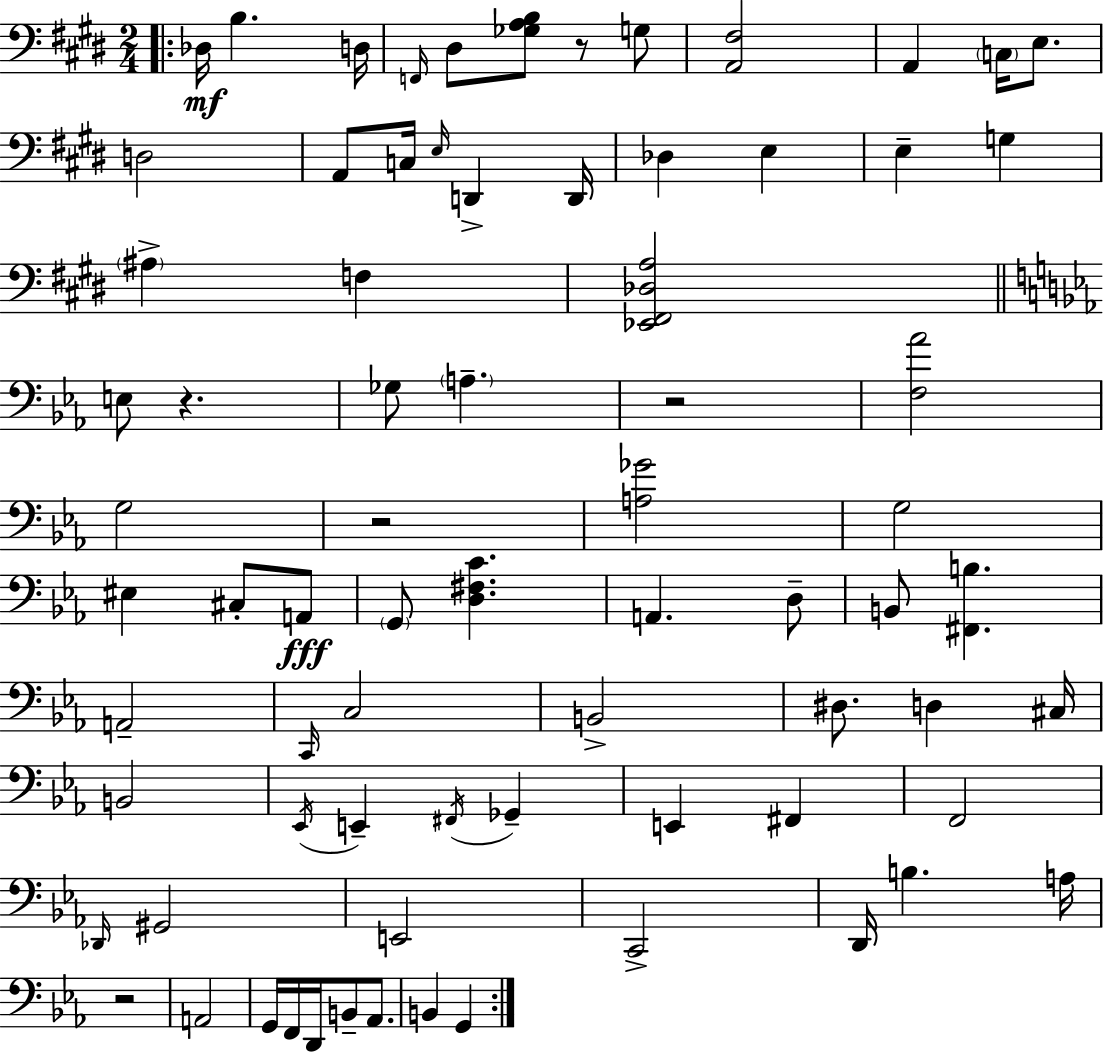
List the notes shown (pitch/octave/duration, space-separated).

Db3/s B3/q. D3/s {F2/s} D#3/e [Gb3,A3,B3]/e R/e G3/e [A2,F#3]/h A2/q C3/s E3/e. D3/h A2/e C3/s {E3/s} D2/q D2/s Db3/q E3/q E3/q G3/q A#3/q F3/q [Eb2,F#2,Db3,A3]/h E3/e R/q. Gb3/e A3/q. R/h [F3,Ab4]/h G3/h R/h [A3,Gb4]/h G3/h E#3/q C#3/e A2/e G2/e [D3,F#3,C4]/q. A2/q. D3/e B2/e [F#2,B3]/q. A2/h {C2/s} C3/h B2/h D#3/e. D3/q C#3/s B2/h {Eb2/s} E2/q {F#2/s} Gb2/q E2/q F#2/q F2/h {Db2/s} G#2/h E2/h C2/h D2/s B3/q. A3/s R/h A2/h G2/s F2/s D2/s B2/e Ab2/e. B2/q G2/q